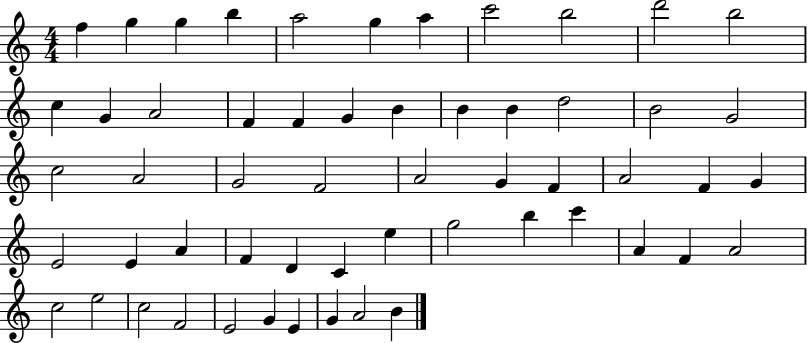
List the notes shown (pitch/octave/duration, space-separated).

F5/q G5/q G5/q B5/q A5/h G5/q A5/q C6/h B5/h D6/h B5/h C5/q G4/q A4/h F4/q F4/q G4/q B4/q B4/q B4/q D5/h B4/h G4/h C5/h A4/h G4/h F4/h A4/h G4/q F4/q A4/h F4/q G4/q E4/h E4/q A4/q F4/q D4/q C4/q E5/q G5/h B5/q C6/q A4/q F4/q A4/h C5/h E5/h C5/h F4/h E4/h G4/q E4/q G4/q A4/h B4/q